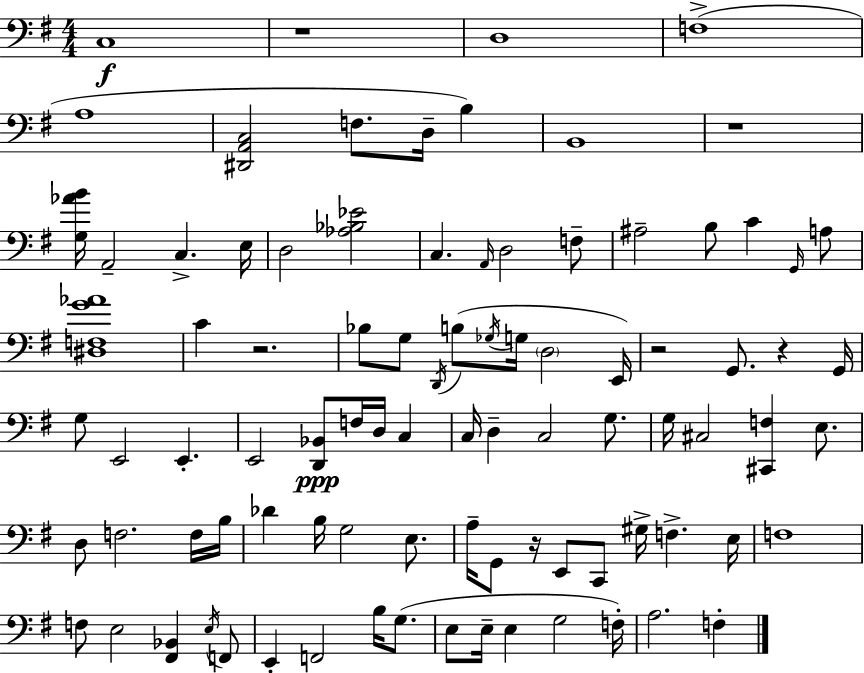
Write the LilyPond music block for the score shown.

{
  \clef bass
  \numericTimeSignature
  \time 4/4
  \key g \major
  c1\f | r1 | d1 | f1->( | \break a1 | <dis, a, c>2 f8. d16-- b4) | b,1 | r1 | \break <g aes' b'>16 a,2-- c4.-> e16 | d2 <aes bes ees'>2 | c4. \grace { a,16 } d2 f8-- | ais2-- b8 c'4 \grace { g,16 } a8 | \break <dis f g' aes'>1 | c'4 r2. | bes8 g8 \acciaccatura { d,16 }( b8 \acciaccatura { ges16 } g16 \parenthesize d2 e,16) | r2 g,8. r4 g,16 | \break g8 e,2 e,4.-. | e,2 <d, bes,>8\ppp f16 d16 c4 | c16 d4-- c2 g8. | g16 cis2 <cis, f>4 e8. | \break d8 f2. f16 b16 | des'4 b16 g2 e8. | a16-- g,8 r16 e,8 c,8 gis16-> f4.-> e16 | f1 | \break f8 e2 <fis, bes,>4 \acciaccatura { e16 } f,8 | e,4-. f,2 b16 g8.( | e8 e16-- e4 g2 f16-.) | a2. f4-. | \break \bar "|."
}